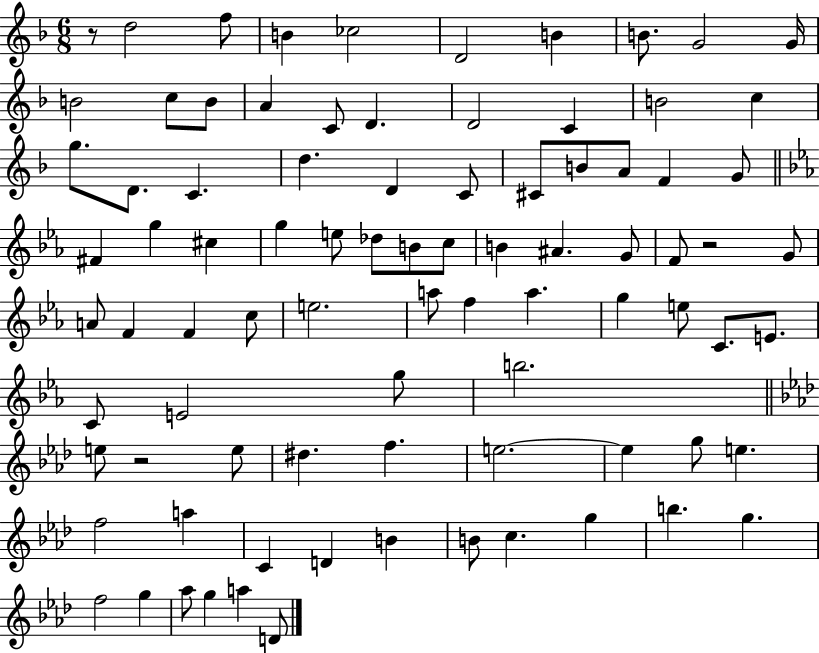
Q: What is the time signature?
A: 6/8